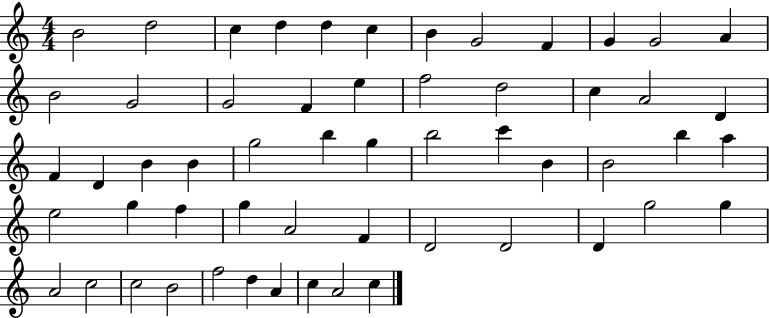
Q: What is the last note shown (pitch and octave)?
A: C5